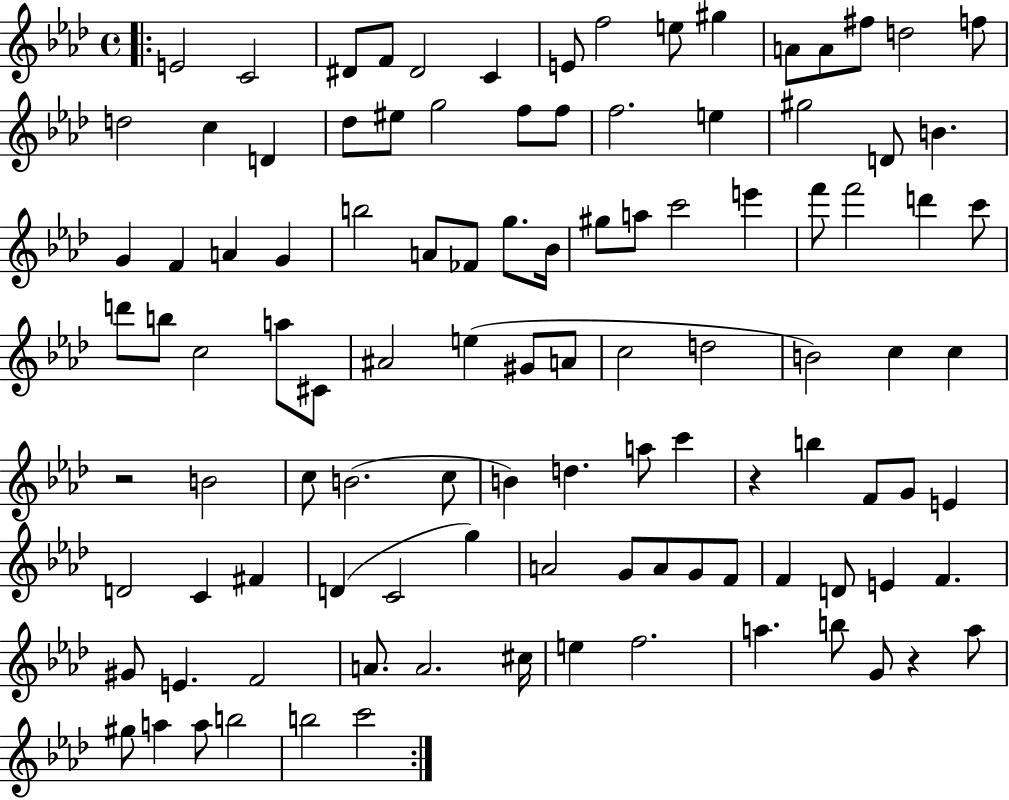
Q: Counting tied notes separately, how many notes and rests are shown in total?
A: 107